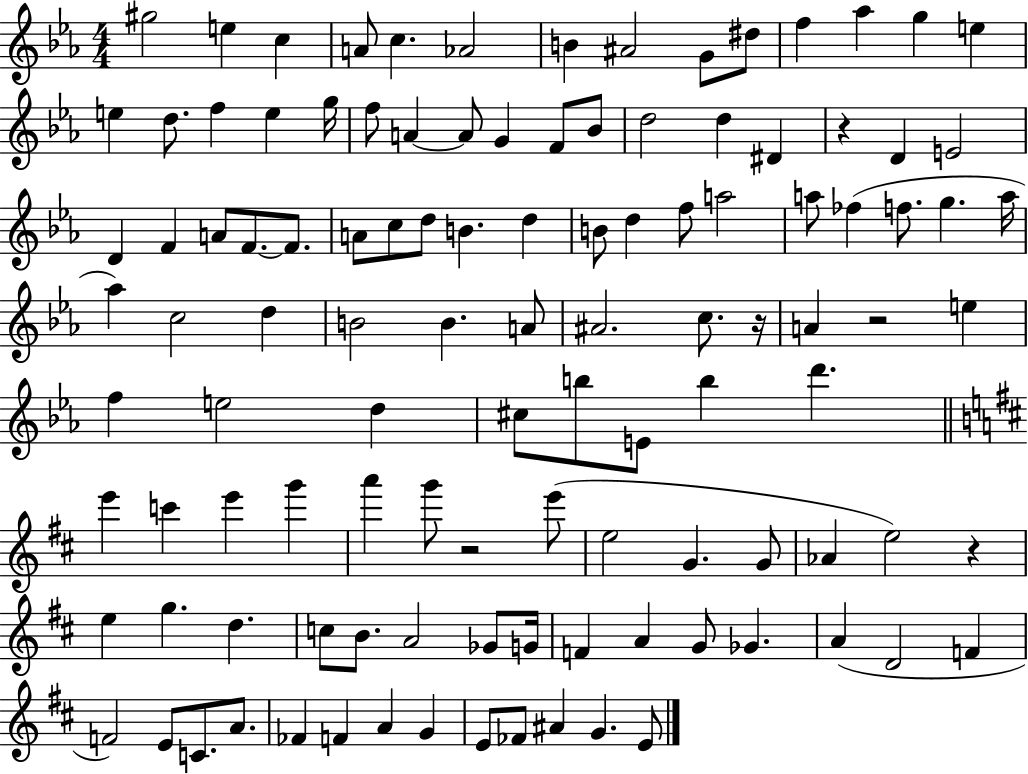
X:1
T:
M:4/4
L:1/8
K:Eb
^g4 =e2 c2 | =A c3 _A4 | =B2 ^A4 G ^d | f2 a2 g2 =e2 |
=e2 d3/2 f2 =e2 g/2 | f =A2- =A G2 F B | d4 d2 ^D2 | z2 D2 =E4 |
D2 F2 =A F3/2- F3/2 | =A c d =B3 d2 | =B d2 f =a4 | =a (_f2 =f3/2 g3 =a/2 |
a2) c4 d2 | =B4 =B3 =A | ^A6 c3/2 z/2 | =A2 z4 =e2 |
f2 =e4 d2 | ^c =b =E =b2 d'3 ||
K:Bm
e'2 =c'2 e'2 g'2 | a'2 g' z4 (e' | e4 G3 G | _A2 e4) z2 |
e2 g3 d3 | =c B3/2 A4 _G =G/2 | =F2 A2 G _G3 | (A2 D4 =F2 |
=F4) E =C3/2 A3/2 | _F2 =F2 A2 G2 | E _F ^A2 G3 E |]